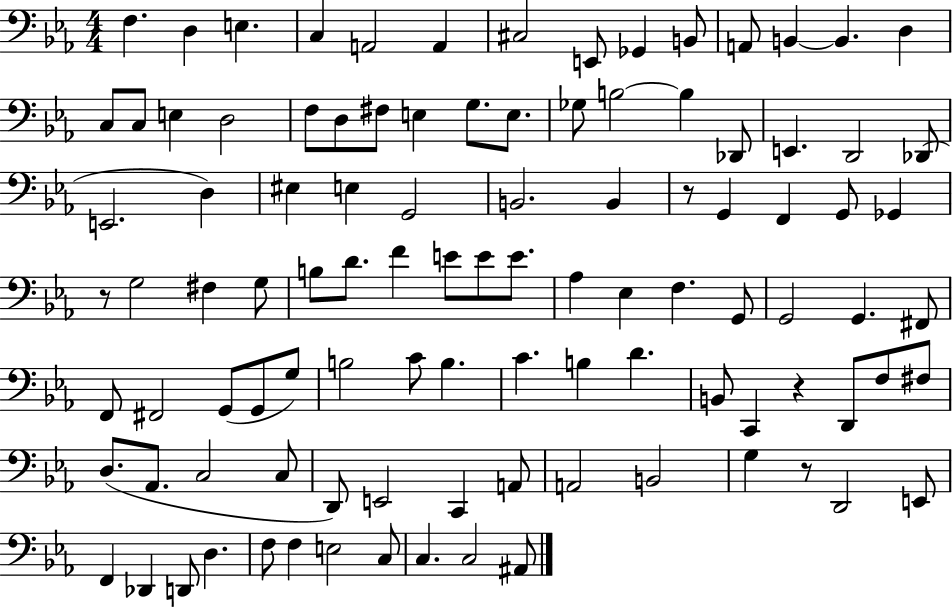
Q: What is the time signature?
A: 4/4